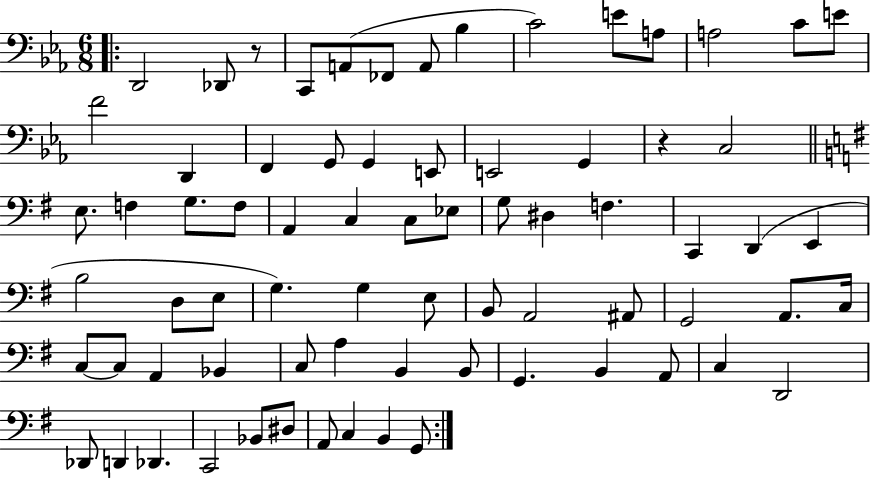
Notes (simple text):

D2/h Db2/e R/e C2/e A2/e Fb2/e A2/e Bb3/q C4/h E4/e A3/e A3/h C4/e E4/e F4/h D2/q F2/q G2/e G2/q E2/e E2/h G2/q R/q C3/h E3/e. F3/q G3/e. F3/e A2/q C3/q C3/e Eb3/e G3/e D#3/q F3/q. C2/q D2/q E2/q B3/h D3/e E3/e G3/q. G3/q E3/e B2/e A2/h A#2/e G2/h A2/e. C3/s C3/e C3/e A2/q Bb2/q C3/e A3/q B2/q B2/e G2/q. B2/q A2/e C3/q D2/h Db2/e D2/q Db2/q. C2/h Bb2/e D#3/e A2/e C3/q B2/q G2/e